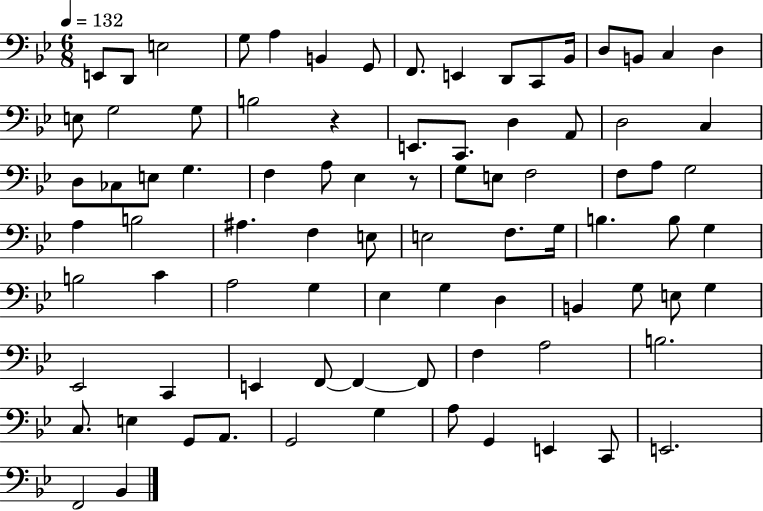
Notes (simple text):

E2/e D2/e E3/h G3/e A3/q B2/q G2/e F2/e. E2/q D2/e C2/e Bb2/s D3/e B2/e C3/q D3/q E3/e G3/h G3/e B3/h R/q E2/e. C2/e. D3/q A2/e D3/h C3/q D3/e Cb3/e E3/e G3/q. F3/q A3/e Eb3/q R/e G3/e E3/e F3/h F3/e A3/e G3/h A3/q B3/h A#3/q. F3/q E3/e E3/h F3/e. G3/s B3/q. B3/e G3/q B3/h C4/q A3/h G3/q Eb3/q G3/q D3/q B2/q G3/e E3/e G3/q Eb2/h C2/q E2/q F2/e F2/q F2/e F3/q A3/h B3/h. C3/e. E3/q G2/e A2/e. G2/h G3/q A3/e G2/q E2/q C2/e E2/h. F2/h Bb2/q